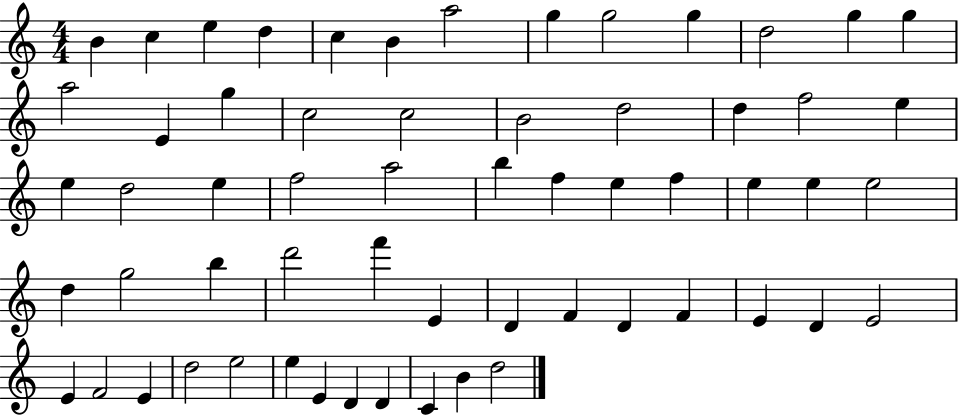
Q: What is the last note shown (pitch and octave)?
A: D5